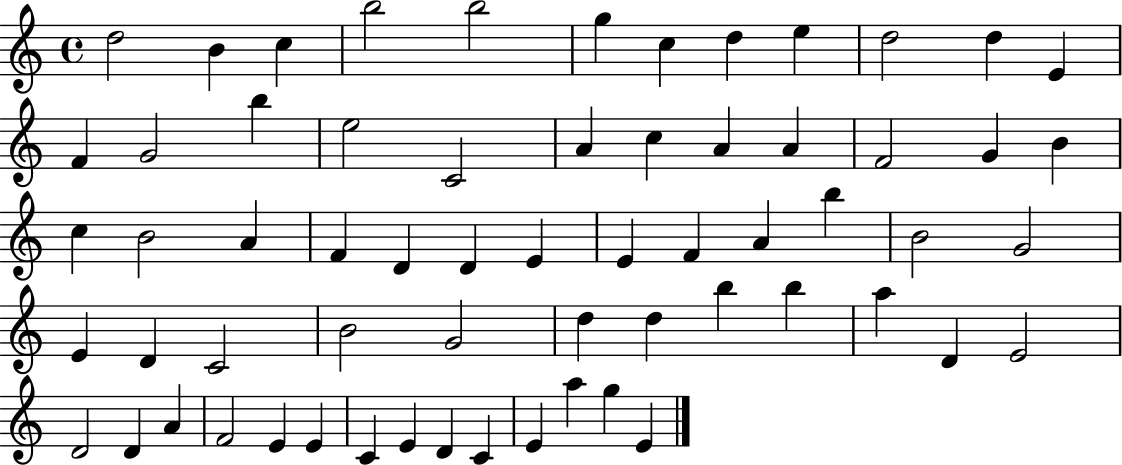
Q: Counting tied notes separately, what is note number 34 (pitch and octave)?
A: A4